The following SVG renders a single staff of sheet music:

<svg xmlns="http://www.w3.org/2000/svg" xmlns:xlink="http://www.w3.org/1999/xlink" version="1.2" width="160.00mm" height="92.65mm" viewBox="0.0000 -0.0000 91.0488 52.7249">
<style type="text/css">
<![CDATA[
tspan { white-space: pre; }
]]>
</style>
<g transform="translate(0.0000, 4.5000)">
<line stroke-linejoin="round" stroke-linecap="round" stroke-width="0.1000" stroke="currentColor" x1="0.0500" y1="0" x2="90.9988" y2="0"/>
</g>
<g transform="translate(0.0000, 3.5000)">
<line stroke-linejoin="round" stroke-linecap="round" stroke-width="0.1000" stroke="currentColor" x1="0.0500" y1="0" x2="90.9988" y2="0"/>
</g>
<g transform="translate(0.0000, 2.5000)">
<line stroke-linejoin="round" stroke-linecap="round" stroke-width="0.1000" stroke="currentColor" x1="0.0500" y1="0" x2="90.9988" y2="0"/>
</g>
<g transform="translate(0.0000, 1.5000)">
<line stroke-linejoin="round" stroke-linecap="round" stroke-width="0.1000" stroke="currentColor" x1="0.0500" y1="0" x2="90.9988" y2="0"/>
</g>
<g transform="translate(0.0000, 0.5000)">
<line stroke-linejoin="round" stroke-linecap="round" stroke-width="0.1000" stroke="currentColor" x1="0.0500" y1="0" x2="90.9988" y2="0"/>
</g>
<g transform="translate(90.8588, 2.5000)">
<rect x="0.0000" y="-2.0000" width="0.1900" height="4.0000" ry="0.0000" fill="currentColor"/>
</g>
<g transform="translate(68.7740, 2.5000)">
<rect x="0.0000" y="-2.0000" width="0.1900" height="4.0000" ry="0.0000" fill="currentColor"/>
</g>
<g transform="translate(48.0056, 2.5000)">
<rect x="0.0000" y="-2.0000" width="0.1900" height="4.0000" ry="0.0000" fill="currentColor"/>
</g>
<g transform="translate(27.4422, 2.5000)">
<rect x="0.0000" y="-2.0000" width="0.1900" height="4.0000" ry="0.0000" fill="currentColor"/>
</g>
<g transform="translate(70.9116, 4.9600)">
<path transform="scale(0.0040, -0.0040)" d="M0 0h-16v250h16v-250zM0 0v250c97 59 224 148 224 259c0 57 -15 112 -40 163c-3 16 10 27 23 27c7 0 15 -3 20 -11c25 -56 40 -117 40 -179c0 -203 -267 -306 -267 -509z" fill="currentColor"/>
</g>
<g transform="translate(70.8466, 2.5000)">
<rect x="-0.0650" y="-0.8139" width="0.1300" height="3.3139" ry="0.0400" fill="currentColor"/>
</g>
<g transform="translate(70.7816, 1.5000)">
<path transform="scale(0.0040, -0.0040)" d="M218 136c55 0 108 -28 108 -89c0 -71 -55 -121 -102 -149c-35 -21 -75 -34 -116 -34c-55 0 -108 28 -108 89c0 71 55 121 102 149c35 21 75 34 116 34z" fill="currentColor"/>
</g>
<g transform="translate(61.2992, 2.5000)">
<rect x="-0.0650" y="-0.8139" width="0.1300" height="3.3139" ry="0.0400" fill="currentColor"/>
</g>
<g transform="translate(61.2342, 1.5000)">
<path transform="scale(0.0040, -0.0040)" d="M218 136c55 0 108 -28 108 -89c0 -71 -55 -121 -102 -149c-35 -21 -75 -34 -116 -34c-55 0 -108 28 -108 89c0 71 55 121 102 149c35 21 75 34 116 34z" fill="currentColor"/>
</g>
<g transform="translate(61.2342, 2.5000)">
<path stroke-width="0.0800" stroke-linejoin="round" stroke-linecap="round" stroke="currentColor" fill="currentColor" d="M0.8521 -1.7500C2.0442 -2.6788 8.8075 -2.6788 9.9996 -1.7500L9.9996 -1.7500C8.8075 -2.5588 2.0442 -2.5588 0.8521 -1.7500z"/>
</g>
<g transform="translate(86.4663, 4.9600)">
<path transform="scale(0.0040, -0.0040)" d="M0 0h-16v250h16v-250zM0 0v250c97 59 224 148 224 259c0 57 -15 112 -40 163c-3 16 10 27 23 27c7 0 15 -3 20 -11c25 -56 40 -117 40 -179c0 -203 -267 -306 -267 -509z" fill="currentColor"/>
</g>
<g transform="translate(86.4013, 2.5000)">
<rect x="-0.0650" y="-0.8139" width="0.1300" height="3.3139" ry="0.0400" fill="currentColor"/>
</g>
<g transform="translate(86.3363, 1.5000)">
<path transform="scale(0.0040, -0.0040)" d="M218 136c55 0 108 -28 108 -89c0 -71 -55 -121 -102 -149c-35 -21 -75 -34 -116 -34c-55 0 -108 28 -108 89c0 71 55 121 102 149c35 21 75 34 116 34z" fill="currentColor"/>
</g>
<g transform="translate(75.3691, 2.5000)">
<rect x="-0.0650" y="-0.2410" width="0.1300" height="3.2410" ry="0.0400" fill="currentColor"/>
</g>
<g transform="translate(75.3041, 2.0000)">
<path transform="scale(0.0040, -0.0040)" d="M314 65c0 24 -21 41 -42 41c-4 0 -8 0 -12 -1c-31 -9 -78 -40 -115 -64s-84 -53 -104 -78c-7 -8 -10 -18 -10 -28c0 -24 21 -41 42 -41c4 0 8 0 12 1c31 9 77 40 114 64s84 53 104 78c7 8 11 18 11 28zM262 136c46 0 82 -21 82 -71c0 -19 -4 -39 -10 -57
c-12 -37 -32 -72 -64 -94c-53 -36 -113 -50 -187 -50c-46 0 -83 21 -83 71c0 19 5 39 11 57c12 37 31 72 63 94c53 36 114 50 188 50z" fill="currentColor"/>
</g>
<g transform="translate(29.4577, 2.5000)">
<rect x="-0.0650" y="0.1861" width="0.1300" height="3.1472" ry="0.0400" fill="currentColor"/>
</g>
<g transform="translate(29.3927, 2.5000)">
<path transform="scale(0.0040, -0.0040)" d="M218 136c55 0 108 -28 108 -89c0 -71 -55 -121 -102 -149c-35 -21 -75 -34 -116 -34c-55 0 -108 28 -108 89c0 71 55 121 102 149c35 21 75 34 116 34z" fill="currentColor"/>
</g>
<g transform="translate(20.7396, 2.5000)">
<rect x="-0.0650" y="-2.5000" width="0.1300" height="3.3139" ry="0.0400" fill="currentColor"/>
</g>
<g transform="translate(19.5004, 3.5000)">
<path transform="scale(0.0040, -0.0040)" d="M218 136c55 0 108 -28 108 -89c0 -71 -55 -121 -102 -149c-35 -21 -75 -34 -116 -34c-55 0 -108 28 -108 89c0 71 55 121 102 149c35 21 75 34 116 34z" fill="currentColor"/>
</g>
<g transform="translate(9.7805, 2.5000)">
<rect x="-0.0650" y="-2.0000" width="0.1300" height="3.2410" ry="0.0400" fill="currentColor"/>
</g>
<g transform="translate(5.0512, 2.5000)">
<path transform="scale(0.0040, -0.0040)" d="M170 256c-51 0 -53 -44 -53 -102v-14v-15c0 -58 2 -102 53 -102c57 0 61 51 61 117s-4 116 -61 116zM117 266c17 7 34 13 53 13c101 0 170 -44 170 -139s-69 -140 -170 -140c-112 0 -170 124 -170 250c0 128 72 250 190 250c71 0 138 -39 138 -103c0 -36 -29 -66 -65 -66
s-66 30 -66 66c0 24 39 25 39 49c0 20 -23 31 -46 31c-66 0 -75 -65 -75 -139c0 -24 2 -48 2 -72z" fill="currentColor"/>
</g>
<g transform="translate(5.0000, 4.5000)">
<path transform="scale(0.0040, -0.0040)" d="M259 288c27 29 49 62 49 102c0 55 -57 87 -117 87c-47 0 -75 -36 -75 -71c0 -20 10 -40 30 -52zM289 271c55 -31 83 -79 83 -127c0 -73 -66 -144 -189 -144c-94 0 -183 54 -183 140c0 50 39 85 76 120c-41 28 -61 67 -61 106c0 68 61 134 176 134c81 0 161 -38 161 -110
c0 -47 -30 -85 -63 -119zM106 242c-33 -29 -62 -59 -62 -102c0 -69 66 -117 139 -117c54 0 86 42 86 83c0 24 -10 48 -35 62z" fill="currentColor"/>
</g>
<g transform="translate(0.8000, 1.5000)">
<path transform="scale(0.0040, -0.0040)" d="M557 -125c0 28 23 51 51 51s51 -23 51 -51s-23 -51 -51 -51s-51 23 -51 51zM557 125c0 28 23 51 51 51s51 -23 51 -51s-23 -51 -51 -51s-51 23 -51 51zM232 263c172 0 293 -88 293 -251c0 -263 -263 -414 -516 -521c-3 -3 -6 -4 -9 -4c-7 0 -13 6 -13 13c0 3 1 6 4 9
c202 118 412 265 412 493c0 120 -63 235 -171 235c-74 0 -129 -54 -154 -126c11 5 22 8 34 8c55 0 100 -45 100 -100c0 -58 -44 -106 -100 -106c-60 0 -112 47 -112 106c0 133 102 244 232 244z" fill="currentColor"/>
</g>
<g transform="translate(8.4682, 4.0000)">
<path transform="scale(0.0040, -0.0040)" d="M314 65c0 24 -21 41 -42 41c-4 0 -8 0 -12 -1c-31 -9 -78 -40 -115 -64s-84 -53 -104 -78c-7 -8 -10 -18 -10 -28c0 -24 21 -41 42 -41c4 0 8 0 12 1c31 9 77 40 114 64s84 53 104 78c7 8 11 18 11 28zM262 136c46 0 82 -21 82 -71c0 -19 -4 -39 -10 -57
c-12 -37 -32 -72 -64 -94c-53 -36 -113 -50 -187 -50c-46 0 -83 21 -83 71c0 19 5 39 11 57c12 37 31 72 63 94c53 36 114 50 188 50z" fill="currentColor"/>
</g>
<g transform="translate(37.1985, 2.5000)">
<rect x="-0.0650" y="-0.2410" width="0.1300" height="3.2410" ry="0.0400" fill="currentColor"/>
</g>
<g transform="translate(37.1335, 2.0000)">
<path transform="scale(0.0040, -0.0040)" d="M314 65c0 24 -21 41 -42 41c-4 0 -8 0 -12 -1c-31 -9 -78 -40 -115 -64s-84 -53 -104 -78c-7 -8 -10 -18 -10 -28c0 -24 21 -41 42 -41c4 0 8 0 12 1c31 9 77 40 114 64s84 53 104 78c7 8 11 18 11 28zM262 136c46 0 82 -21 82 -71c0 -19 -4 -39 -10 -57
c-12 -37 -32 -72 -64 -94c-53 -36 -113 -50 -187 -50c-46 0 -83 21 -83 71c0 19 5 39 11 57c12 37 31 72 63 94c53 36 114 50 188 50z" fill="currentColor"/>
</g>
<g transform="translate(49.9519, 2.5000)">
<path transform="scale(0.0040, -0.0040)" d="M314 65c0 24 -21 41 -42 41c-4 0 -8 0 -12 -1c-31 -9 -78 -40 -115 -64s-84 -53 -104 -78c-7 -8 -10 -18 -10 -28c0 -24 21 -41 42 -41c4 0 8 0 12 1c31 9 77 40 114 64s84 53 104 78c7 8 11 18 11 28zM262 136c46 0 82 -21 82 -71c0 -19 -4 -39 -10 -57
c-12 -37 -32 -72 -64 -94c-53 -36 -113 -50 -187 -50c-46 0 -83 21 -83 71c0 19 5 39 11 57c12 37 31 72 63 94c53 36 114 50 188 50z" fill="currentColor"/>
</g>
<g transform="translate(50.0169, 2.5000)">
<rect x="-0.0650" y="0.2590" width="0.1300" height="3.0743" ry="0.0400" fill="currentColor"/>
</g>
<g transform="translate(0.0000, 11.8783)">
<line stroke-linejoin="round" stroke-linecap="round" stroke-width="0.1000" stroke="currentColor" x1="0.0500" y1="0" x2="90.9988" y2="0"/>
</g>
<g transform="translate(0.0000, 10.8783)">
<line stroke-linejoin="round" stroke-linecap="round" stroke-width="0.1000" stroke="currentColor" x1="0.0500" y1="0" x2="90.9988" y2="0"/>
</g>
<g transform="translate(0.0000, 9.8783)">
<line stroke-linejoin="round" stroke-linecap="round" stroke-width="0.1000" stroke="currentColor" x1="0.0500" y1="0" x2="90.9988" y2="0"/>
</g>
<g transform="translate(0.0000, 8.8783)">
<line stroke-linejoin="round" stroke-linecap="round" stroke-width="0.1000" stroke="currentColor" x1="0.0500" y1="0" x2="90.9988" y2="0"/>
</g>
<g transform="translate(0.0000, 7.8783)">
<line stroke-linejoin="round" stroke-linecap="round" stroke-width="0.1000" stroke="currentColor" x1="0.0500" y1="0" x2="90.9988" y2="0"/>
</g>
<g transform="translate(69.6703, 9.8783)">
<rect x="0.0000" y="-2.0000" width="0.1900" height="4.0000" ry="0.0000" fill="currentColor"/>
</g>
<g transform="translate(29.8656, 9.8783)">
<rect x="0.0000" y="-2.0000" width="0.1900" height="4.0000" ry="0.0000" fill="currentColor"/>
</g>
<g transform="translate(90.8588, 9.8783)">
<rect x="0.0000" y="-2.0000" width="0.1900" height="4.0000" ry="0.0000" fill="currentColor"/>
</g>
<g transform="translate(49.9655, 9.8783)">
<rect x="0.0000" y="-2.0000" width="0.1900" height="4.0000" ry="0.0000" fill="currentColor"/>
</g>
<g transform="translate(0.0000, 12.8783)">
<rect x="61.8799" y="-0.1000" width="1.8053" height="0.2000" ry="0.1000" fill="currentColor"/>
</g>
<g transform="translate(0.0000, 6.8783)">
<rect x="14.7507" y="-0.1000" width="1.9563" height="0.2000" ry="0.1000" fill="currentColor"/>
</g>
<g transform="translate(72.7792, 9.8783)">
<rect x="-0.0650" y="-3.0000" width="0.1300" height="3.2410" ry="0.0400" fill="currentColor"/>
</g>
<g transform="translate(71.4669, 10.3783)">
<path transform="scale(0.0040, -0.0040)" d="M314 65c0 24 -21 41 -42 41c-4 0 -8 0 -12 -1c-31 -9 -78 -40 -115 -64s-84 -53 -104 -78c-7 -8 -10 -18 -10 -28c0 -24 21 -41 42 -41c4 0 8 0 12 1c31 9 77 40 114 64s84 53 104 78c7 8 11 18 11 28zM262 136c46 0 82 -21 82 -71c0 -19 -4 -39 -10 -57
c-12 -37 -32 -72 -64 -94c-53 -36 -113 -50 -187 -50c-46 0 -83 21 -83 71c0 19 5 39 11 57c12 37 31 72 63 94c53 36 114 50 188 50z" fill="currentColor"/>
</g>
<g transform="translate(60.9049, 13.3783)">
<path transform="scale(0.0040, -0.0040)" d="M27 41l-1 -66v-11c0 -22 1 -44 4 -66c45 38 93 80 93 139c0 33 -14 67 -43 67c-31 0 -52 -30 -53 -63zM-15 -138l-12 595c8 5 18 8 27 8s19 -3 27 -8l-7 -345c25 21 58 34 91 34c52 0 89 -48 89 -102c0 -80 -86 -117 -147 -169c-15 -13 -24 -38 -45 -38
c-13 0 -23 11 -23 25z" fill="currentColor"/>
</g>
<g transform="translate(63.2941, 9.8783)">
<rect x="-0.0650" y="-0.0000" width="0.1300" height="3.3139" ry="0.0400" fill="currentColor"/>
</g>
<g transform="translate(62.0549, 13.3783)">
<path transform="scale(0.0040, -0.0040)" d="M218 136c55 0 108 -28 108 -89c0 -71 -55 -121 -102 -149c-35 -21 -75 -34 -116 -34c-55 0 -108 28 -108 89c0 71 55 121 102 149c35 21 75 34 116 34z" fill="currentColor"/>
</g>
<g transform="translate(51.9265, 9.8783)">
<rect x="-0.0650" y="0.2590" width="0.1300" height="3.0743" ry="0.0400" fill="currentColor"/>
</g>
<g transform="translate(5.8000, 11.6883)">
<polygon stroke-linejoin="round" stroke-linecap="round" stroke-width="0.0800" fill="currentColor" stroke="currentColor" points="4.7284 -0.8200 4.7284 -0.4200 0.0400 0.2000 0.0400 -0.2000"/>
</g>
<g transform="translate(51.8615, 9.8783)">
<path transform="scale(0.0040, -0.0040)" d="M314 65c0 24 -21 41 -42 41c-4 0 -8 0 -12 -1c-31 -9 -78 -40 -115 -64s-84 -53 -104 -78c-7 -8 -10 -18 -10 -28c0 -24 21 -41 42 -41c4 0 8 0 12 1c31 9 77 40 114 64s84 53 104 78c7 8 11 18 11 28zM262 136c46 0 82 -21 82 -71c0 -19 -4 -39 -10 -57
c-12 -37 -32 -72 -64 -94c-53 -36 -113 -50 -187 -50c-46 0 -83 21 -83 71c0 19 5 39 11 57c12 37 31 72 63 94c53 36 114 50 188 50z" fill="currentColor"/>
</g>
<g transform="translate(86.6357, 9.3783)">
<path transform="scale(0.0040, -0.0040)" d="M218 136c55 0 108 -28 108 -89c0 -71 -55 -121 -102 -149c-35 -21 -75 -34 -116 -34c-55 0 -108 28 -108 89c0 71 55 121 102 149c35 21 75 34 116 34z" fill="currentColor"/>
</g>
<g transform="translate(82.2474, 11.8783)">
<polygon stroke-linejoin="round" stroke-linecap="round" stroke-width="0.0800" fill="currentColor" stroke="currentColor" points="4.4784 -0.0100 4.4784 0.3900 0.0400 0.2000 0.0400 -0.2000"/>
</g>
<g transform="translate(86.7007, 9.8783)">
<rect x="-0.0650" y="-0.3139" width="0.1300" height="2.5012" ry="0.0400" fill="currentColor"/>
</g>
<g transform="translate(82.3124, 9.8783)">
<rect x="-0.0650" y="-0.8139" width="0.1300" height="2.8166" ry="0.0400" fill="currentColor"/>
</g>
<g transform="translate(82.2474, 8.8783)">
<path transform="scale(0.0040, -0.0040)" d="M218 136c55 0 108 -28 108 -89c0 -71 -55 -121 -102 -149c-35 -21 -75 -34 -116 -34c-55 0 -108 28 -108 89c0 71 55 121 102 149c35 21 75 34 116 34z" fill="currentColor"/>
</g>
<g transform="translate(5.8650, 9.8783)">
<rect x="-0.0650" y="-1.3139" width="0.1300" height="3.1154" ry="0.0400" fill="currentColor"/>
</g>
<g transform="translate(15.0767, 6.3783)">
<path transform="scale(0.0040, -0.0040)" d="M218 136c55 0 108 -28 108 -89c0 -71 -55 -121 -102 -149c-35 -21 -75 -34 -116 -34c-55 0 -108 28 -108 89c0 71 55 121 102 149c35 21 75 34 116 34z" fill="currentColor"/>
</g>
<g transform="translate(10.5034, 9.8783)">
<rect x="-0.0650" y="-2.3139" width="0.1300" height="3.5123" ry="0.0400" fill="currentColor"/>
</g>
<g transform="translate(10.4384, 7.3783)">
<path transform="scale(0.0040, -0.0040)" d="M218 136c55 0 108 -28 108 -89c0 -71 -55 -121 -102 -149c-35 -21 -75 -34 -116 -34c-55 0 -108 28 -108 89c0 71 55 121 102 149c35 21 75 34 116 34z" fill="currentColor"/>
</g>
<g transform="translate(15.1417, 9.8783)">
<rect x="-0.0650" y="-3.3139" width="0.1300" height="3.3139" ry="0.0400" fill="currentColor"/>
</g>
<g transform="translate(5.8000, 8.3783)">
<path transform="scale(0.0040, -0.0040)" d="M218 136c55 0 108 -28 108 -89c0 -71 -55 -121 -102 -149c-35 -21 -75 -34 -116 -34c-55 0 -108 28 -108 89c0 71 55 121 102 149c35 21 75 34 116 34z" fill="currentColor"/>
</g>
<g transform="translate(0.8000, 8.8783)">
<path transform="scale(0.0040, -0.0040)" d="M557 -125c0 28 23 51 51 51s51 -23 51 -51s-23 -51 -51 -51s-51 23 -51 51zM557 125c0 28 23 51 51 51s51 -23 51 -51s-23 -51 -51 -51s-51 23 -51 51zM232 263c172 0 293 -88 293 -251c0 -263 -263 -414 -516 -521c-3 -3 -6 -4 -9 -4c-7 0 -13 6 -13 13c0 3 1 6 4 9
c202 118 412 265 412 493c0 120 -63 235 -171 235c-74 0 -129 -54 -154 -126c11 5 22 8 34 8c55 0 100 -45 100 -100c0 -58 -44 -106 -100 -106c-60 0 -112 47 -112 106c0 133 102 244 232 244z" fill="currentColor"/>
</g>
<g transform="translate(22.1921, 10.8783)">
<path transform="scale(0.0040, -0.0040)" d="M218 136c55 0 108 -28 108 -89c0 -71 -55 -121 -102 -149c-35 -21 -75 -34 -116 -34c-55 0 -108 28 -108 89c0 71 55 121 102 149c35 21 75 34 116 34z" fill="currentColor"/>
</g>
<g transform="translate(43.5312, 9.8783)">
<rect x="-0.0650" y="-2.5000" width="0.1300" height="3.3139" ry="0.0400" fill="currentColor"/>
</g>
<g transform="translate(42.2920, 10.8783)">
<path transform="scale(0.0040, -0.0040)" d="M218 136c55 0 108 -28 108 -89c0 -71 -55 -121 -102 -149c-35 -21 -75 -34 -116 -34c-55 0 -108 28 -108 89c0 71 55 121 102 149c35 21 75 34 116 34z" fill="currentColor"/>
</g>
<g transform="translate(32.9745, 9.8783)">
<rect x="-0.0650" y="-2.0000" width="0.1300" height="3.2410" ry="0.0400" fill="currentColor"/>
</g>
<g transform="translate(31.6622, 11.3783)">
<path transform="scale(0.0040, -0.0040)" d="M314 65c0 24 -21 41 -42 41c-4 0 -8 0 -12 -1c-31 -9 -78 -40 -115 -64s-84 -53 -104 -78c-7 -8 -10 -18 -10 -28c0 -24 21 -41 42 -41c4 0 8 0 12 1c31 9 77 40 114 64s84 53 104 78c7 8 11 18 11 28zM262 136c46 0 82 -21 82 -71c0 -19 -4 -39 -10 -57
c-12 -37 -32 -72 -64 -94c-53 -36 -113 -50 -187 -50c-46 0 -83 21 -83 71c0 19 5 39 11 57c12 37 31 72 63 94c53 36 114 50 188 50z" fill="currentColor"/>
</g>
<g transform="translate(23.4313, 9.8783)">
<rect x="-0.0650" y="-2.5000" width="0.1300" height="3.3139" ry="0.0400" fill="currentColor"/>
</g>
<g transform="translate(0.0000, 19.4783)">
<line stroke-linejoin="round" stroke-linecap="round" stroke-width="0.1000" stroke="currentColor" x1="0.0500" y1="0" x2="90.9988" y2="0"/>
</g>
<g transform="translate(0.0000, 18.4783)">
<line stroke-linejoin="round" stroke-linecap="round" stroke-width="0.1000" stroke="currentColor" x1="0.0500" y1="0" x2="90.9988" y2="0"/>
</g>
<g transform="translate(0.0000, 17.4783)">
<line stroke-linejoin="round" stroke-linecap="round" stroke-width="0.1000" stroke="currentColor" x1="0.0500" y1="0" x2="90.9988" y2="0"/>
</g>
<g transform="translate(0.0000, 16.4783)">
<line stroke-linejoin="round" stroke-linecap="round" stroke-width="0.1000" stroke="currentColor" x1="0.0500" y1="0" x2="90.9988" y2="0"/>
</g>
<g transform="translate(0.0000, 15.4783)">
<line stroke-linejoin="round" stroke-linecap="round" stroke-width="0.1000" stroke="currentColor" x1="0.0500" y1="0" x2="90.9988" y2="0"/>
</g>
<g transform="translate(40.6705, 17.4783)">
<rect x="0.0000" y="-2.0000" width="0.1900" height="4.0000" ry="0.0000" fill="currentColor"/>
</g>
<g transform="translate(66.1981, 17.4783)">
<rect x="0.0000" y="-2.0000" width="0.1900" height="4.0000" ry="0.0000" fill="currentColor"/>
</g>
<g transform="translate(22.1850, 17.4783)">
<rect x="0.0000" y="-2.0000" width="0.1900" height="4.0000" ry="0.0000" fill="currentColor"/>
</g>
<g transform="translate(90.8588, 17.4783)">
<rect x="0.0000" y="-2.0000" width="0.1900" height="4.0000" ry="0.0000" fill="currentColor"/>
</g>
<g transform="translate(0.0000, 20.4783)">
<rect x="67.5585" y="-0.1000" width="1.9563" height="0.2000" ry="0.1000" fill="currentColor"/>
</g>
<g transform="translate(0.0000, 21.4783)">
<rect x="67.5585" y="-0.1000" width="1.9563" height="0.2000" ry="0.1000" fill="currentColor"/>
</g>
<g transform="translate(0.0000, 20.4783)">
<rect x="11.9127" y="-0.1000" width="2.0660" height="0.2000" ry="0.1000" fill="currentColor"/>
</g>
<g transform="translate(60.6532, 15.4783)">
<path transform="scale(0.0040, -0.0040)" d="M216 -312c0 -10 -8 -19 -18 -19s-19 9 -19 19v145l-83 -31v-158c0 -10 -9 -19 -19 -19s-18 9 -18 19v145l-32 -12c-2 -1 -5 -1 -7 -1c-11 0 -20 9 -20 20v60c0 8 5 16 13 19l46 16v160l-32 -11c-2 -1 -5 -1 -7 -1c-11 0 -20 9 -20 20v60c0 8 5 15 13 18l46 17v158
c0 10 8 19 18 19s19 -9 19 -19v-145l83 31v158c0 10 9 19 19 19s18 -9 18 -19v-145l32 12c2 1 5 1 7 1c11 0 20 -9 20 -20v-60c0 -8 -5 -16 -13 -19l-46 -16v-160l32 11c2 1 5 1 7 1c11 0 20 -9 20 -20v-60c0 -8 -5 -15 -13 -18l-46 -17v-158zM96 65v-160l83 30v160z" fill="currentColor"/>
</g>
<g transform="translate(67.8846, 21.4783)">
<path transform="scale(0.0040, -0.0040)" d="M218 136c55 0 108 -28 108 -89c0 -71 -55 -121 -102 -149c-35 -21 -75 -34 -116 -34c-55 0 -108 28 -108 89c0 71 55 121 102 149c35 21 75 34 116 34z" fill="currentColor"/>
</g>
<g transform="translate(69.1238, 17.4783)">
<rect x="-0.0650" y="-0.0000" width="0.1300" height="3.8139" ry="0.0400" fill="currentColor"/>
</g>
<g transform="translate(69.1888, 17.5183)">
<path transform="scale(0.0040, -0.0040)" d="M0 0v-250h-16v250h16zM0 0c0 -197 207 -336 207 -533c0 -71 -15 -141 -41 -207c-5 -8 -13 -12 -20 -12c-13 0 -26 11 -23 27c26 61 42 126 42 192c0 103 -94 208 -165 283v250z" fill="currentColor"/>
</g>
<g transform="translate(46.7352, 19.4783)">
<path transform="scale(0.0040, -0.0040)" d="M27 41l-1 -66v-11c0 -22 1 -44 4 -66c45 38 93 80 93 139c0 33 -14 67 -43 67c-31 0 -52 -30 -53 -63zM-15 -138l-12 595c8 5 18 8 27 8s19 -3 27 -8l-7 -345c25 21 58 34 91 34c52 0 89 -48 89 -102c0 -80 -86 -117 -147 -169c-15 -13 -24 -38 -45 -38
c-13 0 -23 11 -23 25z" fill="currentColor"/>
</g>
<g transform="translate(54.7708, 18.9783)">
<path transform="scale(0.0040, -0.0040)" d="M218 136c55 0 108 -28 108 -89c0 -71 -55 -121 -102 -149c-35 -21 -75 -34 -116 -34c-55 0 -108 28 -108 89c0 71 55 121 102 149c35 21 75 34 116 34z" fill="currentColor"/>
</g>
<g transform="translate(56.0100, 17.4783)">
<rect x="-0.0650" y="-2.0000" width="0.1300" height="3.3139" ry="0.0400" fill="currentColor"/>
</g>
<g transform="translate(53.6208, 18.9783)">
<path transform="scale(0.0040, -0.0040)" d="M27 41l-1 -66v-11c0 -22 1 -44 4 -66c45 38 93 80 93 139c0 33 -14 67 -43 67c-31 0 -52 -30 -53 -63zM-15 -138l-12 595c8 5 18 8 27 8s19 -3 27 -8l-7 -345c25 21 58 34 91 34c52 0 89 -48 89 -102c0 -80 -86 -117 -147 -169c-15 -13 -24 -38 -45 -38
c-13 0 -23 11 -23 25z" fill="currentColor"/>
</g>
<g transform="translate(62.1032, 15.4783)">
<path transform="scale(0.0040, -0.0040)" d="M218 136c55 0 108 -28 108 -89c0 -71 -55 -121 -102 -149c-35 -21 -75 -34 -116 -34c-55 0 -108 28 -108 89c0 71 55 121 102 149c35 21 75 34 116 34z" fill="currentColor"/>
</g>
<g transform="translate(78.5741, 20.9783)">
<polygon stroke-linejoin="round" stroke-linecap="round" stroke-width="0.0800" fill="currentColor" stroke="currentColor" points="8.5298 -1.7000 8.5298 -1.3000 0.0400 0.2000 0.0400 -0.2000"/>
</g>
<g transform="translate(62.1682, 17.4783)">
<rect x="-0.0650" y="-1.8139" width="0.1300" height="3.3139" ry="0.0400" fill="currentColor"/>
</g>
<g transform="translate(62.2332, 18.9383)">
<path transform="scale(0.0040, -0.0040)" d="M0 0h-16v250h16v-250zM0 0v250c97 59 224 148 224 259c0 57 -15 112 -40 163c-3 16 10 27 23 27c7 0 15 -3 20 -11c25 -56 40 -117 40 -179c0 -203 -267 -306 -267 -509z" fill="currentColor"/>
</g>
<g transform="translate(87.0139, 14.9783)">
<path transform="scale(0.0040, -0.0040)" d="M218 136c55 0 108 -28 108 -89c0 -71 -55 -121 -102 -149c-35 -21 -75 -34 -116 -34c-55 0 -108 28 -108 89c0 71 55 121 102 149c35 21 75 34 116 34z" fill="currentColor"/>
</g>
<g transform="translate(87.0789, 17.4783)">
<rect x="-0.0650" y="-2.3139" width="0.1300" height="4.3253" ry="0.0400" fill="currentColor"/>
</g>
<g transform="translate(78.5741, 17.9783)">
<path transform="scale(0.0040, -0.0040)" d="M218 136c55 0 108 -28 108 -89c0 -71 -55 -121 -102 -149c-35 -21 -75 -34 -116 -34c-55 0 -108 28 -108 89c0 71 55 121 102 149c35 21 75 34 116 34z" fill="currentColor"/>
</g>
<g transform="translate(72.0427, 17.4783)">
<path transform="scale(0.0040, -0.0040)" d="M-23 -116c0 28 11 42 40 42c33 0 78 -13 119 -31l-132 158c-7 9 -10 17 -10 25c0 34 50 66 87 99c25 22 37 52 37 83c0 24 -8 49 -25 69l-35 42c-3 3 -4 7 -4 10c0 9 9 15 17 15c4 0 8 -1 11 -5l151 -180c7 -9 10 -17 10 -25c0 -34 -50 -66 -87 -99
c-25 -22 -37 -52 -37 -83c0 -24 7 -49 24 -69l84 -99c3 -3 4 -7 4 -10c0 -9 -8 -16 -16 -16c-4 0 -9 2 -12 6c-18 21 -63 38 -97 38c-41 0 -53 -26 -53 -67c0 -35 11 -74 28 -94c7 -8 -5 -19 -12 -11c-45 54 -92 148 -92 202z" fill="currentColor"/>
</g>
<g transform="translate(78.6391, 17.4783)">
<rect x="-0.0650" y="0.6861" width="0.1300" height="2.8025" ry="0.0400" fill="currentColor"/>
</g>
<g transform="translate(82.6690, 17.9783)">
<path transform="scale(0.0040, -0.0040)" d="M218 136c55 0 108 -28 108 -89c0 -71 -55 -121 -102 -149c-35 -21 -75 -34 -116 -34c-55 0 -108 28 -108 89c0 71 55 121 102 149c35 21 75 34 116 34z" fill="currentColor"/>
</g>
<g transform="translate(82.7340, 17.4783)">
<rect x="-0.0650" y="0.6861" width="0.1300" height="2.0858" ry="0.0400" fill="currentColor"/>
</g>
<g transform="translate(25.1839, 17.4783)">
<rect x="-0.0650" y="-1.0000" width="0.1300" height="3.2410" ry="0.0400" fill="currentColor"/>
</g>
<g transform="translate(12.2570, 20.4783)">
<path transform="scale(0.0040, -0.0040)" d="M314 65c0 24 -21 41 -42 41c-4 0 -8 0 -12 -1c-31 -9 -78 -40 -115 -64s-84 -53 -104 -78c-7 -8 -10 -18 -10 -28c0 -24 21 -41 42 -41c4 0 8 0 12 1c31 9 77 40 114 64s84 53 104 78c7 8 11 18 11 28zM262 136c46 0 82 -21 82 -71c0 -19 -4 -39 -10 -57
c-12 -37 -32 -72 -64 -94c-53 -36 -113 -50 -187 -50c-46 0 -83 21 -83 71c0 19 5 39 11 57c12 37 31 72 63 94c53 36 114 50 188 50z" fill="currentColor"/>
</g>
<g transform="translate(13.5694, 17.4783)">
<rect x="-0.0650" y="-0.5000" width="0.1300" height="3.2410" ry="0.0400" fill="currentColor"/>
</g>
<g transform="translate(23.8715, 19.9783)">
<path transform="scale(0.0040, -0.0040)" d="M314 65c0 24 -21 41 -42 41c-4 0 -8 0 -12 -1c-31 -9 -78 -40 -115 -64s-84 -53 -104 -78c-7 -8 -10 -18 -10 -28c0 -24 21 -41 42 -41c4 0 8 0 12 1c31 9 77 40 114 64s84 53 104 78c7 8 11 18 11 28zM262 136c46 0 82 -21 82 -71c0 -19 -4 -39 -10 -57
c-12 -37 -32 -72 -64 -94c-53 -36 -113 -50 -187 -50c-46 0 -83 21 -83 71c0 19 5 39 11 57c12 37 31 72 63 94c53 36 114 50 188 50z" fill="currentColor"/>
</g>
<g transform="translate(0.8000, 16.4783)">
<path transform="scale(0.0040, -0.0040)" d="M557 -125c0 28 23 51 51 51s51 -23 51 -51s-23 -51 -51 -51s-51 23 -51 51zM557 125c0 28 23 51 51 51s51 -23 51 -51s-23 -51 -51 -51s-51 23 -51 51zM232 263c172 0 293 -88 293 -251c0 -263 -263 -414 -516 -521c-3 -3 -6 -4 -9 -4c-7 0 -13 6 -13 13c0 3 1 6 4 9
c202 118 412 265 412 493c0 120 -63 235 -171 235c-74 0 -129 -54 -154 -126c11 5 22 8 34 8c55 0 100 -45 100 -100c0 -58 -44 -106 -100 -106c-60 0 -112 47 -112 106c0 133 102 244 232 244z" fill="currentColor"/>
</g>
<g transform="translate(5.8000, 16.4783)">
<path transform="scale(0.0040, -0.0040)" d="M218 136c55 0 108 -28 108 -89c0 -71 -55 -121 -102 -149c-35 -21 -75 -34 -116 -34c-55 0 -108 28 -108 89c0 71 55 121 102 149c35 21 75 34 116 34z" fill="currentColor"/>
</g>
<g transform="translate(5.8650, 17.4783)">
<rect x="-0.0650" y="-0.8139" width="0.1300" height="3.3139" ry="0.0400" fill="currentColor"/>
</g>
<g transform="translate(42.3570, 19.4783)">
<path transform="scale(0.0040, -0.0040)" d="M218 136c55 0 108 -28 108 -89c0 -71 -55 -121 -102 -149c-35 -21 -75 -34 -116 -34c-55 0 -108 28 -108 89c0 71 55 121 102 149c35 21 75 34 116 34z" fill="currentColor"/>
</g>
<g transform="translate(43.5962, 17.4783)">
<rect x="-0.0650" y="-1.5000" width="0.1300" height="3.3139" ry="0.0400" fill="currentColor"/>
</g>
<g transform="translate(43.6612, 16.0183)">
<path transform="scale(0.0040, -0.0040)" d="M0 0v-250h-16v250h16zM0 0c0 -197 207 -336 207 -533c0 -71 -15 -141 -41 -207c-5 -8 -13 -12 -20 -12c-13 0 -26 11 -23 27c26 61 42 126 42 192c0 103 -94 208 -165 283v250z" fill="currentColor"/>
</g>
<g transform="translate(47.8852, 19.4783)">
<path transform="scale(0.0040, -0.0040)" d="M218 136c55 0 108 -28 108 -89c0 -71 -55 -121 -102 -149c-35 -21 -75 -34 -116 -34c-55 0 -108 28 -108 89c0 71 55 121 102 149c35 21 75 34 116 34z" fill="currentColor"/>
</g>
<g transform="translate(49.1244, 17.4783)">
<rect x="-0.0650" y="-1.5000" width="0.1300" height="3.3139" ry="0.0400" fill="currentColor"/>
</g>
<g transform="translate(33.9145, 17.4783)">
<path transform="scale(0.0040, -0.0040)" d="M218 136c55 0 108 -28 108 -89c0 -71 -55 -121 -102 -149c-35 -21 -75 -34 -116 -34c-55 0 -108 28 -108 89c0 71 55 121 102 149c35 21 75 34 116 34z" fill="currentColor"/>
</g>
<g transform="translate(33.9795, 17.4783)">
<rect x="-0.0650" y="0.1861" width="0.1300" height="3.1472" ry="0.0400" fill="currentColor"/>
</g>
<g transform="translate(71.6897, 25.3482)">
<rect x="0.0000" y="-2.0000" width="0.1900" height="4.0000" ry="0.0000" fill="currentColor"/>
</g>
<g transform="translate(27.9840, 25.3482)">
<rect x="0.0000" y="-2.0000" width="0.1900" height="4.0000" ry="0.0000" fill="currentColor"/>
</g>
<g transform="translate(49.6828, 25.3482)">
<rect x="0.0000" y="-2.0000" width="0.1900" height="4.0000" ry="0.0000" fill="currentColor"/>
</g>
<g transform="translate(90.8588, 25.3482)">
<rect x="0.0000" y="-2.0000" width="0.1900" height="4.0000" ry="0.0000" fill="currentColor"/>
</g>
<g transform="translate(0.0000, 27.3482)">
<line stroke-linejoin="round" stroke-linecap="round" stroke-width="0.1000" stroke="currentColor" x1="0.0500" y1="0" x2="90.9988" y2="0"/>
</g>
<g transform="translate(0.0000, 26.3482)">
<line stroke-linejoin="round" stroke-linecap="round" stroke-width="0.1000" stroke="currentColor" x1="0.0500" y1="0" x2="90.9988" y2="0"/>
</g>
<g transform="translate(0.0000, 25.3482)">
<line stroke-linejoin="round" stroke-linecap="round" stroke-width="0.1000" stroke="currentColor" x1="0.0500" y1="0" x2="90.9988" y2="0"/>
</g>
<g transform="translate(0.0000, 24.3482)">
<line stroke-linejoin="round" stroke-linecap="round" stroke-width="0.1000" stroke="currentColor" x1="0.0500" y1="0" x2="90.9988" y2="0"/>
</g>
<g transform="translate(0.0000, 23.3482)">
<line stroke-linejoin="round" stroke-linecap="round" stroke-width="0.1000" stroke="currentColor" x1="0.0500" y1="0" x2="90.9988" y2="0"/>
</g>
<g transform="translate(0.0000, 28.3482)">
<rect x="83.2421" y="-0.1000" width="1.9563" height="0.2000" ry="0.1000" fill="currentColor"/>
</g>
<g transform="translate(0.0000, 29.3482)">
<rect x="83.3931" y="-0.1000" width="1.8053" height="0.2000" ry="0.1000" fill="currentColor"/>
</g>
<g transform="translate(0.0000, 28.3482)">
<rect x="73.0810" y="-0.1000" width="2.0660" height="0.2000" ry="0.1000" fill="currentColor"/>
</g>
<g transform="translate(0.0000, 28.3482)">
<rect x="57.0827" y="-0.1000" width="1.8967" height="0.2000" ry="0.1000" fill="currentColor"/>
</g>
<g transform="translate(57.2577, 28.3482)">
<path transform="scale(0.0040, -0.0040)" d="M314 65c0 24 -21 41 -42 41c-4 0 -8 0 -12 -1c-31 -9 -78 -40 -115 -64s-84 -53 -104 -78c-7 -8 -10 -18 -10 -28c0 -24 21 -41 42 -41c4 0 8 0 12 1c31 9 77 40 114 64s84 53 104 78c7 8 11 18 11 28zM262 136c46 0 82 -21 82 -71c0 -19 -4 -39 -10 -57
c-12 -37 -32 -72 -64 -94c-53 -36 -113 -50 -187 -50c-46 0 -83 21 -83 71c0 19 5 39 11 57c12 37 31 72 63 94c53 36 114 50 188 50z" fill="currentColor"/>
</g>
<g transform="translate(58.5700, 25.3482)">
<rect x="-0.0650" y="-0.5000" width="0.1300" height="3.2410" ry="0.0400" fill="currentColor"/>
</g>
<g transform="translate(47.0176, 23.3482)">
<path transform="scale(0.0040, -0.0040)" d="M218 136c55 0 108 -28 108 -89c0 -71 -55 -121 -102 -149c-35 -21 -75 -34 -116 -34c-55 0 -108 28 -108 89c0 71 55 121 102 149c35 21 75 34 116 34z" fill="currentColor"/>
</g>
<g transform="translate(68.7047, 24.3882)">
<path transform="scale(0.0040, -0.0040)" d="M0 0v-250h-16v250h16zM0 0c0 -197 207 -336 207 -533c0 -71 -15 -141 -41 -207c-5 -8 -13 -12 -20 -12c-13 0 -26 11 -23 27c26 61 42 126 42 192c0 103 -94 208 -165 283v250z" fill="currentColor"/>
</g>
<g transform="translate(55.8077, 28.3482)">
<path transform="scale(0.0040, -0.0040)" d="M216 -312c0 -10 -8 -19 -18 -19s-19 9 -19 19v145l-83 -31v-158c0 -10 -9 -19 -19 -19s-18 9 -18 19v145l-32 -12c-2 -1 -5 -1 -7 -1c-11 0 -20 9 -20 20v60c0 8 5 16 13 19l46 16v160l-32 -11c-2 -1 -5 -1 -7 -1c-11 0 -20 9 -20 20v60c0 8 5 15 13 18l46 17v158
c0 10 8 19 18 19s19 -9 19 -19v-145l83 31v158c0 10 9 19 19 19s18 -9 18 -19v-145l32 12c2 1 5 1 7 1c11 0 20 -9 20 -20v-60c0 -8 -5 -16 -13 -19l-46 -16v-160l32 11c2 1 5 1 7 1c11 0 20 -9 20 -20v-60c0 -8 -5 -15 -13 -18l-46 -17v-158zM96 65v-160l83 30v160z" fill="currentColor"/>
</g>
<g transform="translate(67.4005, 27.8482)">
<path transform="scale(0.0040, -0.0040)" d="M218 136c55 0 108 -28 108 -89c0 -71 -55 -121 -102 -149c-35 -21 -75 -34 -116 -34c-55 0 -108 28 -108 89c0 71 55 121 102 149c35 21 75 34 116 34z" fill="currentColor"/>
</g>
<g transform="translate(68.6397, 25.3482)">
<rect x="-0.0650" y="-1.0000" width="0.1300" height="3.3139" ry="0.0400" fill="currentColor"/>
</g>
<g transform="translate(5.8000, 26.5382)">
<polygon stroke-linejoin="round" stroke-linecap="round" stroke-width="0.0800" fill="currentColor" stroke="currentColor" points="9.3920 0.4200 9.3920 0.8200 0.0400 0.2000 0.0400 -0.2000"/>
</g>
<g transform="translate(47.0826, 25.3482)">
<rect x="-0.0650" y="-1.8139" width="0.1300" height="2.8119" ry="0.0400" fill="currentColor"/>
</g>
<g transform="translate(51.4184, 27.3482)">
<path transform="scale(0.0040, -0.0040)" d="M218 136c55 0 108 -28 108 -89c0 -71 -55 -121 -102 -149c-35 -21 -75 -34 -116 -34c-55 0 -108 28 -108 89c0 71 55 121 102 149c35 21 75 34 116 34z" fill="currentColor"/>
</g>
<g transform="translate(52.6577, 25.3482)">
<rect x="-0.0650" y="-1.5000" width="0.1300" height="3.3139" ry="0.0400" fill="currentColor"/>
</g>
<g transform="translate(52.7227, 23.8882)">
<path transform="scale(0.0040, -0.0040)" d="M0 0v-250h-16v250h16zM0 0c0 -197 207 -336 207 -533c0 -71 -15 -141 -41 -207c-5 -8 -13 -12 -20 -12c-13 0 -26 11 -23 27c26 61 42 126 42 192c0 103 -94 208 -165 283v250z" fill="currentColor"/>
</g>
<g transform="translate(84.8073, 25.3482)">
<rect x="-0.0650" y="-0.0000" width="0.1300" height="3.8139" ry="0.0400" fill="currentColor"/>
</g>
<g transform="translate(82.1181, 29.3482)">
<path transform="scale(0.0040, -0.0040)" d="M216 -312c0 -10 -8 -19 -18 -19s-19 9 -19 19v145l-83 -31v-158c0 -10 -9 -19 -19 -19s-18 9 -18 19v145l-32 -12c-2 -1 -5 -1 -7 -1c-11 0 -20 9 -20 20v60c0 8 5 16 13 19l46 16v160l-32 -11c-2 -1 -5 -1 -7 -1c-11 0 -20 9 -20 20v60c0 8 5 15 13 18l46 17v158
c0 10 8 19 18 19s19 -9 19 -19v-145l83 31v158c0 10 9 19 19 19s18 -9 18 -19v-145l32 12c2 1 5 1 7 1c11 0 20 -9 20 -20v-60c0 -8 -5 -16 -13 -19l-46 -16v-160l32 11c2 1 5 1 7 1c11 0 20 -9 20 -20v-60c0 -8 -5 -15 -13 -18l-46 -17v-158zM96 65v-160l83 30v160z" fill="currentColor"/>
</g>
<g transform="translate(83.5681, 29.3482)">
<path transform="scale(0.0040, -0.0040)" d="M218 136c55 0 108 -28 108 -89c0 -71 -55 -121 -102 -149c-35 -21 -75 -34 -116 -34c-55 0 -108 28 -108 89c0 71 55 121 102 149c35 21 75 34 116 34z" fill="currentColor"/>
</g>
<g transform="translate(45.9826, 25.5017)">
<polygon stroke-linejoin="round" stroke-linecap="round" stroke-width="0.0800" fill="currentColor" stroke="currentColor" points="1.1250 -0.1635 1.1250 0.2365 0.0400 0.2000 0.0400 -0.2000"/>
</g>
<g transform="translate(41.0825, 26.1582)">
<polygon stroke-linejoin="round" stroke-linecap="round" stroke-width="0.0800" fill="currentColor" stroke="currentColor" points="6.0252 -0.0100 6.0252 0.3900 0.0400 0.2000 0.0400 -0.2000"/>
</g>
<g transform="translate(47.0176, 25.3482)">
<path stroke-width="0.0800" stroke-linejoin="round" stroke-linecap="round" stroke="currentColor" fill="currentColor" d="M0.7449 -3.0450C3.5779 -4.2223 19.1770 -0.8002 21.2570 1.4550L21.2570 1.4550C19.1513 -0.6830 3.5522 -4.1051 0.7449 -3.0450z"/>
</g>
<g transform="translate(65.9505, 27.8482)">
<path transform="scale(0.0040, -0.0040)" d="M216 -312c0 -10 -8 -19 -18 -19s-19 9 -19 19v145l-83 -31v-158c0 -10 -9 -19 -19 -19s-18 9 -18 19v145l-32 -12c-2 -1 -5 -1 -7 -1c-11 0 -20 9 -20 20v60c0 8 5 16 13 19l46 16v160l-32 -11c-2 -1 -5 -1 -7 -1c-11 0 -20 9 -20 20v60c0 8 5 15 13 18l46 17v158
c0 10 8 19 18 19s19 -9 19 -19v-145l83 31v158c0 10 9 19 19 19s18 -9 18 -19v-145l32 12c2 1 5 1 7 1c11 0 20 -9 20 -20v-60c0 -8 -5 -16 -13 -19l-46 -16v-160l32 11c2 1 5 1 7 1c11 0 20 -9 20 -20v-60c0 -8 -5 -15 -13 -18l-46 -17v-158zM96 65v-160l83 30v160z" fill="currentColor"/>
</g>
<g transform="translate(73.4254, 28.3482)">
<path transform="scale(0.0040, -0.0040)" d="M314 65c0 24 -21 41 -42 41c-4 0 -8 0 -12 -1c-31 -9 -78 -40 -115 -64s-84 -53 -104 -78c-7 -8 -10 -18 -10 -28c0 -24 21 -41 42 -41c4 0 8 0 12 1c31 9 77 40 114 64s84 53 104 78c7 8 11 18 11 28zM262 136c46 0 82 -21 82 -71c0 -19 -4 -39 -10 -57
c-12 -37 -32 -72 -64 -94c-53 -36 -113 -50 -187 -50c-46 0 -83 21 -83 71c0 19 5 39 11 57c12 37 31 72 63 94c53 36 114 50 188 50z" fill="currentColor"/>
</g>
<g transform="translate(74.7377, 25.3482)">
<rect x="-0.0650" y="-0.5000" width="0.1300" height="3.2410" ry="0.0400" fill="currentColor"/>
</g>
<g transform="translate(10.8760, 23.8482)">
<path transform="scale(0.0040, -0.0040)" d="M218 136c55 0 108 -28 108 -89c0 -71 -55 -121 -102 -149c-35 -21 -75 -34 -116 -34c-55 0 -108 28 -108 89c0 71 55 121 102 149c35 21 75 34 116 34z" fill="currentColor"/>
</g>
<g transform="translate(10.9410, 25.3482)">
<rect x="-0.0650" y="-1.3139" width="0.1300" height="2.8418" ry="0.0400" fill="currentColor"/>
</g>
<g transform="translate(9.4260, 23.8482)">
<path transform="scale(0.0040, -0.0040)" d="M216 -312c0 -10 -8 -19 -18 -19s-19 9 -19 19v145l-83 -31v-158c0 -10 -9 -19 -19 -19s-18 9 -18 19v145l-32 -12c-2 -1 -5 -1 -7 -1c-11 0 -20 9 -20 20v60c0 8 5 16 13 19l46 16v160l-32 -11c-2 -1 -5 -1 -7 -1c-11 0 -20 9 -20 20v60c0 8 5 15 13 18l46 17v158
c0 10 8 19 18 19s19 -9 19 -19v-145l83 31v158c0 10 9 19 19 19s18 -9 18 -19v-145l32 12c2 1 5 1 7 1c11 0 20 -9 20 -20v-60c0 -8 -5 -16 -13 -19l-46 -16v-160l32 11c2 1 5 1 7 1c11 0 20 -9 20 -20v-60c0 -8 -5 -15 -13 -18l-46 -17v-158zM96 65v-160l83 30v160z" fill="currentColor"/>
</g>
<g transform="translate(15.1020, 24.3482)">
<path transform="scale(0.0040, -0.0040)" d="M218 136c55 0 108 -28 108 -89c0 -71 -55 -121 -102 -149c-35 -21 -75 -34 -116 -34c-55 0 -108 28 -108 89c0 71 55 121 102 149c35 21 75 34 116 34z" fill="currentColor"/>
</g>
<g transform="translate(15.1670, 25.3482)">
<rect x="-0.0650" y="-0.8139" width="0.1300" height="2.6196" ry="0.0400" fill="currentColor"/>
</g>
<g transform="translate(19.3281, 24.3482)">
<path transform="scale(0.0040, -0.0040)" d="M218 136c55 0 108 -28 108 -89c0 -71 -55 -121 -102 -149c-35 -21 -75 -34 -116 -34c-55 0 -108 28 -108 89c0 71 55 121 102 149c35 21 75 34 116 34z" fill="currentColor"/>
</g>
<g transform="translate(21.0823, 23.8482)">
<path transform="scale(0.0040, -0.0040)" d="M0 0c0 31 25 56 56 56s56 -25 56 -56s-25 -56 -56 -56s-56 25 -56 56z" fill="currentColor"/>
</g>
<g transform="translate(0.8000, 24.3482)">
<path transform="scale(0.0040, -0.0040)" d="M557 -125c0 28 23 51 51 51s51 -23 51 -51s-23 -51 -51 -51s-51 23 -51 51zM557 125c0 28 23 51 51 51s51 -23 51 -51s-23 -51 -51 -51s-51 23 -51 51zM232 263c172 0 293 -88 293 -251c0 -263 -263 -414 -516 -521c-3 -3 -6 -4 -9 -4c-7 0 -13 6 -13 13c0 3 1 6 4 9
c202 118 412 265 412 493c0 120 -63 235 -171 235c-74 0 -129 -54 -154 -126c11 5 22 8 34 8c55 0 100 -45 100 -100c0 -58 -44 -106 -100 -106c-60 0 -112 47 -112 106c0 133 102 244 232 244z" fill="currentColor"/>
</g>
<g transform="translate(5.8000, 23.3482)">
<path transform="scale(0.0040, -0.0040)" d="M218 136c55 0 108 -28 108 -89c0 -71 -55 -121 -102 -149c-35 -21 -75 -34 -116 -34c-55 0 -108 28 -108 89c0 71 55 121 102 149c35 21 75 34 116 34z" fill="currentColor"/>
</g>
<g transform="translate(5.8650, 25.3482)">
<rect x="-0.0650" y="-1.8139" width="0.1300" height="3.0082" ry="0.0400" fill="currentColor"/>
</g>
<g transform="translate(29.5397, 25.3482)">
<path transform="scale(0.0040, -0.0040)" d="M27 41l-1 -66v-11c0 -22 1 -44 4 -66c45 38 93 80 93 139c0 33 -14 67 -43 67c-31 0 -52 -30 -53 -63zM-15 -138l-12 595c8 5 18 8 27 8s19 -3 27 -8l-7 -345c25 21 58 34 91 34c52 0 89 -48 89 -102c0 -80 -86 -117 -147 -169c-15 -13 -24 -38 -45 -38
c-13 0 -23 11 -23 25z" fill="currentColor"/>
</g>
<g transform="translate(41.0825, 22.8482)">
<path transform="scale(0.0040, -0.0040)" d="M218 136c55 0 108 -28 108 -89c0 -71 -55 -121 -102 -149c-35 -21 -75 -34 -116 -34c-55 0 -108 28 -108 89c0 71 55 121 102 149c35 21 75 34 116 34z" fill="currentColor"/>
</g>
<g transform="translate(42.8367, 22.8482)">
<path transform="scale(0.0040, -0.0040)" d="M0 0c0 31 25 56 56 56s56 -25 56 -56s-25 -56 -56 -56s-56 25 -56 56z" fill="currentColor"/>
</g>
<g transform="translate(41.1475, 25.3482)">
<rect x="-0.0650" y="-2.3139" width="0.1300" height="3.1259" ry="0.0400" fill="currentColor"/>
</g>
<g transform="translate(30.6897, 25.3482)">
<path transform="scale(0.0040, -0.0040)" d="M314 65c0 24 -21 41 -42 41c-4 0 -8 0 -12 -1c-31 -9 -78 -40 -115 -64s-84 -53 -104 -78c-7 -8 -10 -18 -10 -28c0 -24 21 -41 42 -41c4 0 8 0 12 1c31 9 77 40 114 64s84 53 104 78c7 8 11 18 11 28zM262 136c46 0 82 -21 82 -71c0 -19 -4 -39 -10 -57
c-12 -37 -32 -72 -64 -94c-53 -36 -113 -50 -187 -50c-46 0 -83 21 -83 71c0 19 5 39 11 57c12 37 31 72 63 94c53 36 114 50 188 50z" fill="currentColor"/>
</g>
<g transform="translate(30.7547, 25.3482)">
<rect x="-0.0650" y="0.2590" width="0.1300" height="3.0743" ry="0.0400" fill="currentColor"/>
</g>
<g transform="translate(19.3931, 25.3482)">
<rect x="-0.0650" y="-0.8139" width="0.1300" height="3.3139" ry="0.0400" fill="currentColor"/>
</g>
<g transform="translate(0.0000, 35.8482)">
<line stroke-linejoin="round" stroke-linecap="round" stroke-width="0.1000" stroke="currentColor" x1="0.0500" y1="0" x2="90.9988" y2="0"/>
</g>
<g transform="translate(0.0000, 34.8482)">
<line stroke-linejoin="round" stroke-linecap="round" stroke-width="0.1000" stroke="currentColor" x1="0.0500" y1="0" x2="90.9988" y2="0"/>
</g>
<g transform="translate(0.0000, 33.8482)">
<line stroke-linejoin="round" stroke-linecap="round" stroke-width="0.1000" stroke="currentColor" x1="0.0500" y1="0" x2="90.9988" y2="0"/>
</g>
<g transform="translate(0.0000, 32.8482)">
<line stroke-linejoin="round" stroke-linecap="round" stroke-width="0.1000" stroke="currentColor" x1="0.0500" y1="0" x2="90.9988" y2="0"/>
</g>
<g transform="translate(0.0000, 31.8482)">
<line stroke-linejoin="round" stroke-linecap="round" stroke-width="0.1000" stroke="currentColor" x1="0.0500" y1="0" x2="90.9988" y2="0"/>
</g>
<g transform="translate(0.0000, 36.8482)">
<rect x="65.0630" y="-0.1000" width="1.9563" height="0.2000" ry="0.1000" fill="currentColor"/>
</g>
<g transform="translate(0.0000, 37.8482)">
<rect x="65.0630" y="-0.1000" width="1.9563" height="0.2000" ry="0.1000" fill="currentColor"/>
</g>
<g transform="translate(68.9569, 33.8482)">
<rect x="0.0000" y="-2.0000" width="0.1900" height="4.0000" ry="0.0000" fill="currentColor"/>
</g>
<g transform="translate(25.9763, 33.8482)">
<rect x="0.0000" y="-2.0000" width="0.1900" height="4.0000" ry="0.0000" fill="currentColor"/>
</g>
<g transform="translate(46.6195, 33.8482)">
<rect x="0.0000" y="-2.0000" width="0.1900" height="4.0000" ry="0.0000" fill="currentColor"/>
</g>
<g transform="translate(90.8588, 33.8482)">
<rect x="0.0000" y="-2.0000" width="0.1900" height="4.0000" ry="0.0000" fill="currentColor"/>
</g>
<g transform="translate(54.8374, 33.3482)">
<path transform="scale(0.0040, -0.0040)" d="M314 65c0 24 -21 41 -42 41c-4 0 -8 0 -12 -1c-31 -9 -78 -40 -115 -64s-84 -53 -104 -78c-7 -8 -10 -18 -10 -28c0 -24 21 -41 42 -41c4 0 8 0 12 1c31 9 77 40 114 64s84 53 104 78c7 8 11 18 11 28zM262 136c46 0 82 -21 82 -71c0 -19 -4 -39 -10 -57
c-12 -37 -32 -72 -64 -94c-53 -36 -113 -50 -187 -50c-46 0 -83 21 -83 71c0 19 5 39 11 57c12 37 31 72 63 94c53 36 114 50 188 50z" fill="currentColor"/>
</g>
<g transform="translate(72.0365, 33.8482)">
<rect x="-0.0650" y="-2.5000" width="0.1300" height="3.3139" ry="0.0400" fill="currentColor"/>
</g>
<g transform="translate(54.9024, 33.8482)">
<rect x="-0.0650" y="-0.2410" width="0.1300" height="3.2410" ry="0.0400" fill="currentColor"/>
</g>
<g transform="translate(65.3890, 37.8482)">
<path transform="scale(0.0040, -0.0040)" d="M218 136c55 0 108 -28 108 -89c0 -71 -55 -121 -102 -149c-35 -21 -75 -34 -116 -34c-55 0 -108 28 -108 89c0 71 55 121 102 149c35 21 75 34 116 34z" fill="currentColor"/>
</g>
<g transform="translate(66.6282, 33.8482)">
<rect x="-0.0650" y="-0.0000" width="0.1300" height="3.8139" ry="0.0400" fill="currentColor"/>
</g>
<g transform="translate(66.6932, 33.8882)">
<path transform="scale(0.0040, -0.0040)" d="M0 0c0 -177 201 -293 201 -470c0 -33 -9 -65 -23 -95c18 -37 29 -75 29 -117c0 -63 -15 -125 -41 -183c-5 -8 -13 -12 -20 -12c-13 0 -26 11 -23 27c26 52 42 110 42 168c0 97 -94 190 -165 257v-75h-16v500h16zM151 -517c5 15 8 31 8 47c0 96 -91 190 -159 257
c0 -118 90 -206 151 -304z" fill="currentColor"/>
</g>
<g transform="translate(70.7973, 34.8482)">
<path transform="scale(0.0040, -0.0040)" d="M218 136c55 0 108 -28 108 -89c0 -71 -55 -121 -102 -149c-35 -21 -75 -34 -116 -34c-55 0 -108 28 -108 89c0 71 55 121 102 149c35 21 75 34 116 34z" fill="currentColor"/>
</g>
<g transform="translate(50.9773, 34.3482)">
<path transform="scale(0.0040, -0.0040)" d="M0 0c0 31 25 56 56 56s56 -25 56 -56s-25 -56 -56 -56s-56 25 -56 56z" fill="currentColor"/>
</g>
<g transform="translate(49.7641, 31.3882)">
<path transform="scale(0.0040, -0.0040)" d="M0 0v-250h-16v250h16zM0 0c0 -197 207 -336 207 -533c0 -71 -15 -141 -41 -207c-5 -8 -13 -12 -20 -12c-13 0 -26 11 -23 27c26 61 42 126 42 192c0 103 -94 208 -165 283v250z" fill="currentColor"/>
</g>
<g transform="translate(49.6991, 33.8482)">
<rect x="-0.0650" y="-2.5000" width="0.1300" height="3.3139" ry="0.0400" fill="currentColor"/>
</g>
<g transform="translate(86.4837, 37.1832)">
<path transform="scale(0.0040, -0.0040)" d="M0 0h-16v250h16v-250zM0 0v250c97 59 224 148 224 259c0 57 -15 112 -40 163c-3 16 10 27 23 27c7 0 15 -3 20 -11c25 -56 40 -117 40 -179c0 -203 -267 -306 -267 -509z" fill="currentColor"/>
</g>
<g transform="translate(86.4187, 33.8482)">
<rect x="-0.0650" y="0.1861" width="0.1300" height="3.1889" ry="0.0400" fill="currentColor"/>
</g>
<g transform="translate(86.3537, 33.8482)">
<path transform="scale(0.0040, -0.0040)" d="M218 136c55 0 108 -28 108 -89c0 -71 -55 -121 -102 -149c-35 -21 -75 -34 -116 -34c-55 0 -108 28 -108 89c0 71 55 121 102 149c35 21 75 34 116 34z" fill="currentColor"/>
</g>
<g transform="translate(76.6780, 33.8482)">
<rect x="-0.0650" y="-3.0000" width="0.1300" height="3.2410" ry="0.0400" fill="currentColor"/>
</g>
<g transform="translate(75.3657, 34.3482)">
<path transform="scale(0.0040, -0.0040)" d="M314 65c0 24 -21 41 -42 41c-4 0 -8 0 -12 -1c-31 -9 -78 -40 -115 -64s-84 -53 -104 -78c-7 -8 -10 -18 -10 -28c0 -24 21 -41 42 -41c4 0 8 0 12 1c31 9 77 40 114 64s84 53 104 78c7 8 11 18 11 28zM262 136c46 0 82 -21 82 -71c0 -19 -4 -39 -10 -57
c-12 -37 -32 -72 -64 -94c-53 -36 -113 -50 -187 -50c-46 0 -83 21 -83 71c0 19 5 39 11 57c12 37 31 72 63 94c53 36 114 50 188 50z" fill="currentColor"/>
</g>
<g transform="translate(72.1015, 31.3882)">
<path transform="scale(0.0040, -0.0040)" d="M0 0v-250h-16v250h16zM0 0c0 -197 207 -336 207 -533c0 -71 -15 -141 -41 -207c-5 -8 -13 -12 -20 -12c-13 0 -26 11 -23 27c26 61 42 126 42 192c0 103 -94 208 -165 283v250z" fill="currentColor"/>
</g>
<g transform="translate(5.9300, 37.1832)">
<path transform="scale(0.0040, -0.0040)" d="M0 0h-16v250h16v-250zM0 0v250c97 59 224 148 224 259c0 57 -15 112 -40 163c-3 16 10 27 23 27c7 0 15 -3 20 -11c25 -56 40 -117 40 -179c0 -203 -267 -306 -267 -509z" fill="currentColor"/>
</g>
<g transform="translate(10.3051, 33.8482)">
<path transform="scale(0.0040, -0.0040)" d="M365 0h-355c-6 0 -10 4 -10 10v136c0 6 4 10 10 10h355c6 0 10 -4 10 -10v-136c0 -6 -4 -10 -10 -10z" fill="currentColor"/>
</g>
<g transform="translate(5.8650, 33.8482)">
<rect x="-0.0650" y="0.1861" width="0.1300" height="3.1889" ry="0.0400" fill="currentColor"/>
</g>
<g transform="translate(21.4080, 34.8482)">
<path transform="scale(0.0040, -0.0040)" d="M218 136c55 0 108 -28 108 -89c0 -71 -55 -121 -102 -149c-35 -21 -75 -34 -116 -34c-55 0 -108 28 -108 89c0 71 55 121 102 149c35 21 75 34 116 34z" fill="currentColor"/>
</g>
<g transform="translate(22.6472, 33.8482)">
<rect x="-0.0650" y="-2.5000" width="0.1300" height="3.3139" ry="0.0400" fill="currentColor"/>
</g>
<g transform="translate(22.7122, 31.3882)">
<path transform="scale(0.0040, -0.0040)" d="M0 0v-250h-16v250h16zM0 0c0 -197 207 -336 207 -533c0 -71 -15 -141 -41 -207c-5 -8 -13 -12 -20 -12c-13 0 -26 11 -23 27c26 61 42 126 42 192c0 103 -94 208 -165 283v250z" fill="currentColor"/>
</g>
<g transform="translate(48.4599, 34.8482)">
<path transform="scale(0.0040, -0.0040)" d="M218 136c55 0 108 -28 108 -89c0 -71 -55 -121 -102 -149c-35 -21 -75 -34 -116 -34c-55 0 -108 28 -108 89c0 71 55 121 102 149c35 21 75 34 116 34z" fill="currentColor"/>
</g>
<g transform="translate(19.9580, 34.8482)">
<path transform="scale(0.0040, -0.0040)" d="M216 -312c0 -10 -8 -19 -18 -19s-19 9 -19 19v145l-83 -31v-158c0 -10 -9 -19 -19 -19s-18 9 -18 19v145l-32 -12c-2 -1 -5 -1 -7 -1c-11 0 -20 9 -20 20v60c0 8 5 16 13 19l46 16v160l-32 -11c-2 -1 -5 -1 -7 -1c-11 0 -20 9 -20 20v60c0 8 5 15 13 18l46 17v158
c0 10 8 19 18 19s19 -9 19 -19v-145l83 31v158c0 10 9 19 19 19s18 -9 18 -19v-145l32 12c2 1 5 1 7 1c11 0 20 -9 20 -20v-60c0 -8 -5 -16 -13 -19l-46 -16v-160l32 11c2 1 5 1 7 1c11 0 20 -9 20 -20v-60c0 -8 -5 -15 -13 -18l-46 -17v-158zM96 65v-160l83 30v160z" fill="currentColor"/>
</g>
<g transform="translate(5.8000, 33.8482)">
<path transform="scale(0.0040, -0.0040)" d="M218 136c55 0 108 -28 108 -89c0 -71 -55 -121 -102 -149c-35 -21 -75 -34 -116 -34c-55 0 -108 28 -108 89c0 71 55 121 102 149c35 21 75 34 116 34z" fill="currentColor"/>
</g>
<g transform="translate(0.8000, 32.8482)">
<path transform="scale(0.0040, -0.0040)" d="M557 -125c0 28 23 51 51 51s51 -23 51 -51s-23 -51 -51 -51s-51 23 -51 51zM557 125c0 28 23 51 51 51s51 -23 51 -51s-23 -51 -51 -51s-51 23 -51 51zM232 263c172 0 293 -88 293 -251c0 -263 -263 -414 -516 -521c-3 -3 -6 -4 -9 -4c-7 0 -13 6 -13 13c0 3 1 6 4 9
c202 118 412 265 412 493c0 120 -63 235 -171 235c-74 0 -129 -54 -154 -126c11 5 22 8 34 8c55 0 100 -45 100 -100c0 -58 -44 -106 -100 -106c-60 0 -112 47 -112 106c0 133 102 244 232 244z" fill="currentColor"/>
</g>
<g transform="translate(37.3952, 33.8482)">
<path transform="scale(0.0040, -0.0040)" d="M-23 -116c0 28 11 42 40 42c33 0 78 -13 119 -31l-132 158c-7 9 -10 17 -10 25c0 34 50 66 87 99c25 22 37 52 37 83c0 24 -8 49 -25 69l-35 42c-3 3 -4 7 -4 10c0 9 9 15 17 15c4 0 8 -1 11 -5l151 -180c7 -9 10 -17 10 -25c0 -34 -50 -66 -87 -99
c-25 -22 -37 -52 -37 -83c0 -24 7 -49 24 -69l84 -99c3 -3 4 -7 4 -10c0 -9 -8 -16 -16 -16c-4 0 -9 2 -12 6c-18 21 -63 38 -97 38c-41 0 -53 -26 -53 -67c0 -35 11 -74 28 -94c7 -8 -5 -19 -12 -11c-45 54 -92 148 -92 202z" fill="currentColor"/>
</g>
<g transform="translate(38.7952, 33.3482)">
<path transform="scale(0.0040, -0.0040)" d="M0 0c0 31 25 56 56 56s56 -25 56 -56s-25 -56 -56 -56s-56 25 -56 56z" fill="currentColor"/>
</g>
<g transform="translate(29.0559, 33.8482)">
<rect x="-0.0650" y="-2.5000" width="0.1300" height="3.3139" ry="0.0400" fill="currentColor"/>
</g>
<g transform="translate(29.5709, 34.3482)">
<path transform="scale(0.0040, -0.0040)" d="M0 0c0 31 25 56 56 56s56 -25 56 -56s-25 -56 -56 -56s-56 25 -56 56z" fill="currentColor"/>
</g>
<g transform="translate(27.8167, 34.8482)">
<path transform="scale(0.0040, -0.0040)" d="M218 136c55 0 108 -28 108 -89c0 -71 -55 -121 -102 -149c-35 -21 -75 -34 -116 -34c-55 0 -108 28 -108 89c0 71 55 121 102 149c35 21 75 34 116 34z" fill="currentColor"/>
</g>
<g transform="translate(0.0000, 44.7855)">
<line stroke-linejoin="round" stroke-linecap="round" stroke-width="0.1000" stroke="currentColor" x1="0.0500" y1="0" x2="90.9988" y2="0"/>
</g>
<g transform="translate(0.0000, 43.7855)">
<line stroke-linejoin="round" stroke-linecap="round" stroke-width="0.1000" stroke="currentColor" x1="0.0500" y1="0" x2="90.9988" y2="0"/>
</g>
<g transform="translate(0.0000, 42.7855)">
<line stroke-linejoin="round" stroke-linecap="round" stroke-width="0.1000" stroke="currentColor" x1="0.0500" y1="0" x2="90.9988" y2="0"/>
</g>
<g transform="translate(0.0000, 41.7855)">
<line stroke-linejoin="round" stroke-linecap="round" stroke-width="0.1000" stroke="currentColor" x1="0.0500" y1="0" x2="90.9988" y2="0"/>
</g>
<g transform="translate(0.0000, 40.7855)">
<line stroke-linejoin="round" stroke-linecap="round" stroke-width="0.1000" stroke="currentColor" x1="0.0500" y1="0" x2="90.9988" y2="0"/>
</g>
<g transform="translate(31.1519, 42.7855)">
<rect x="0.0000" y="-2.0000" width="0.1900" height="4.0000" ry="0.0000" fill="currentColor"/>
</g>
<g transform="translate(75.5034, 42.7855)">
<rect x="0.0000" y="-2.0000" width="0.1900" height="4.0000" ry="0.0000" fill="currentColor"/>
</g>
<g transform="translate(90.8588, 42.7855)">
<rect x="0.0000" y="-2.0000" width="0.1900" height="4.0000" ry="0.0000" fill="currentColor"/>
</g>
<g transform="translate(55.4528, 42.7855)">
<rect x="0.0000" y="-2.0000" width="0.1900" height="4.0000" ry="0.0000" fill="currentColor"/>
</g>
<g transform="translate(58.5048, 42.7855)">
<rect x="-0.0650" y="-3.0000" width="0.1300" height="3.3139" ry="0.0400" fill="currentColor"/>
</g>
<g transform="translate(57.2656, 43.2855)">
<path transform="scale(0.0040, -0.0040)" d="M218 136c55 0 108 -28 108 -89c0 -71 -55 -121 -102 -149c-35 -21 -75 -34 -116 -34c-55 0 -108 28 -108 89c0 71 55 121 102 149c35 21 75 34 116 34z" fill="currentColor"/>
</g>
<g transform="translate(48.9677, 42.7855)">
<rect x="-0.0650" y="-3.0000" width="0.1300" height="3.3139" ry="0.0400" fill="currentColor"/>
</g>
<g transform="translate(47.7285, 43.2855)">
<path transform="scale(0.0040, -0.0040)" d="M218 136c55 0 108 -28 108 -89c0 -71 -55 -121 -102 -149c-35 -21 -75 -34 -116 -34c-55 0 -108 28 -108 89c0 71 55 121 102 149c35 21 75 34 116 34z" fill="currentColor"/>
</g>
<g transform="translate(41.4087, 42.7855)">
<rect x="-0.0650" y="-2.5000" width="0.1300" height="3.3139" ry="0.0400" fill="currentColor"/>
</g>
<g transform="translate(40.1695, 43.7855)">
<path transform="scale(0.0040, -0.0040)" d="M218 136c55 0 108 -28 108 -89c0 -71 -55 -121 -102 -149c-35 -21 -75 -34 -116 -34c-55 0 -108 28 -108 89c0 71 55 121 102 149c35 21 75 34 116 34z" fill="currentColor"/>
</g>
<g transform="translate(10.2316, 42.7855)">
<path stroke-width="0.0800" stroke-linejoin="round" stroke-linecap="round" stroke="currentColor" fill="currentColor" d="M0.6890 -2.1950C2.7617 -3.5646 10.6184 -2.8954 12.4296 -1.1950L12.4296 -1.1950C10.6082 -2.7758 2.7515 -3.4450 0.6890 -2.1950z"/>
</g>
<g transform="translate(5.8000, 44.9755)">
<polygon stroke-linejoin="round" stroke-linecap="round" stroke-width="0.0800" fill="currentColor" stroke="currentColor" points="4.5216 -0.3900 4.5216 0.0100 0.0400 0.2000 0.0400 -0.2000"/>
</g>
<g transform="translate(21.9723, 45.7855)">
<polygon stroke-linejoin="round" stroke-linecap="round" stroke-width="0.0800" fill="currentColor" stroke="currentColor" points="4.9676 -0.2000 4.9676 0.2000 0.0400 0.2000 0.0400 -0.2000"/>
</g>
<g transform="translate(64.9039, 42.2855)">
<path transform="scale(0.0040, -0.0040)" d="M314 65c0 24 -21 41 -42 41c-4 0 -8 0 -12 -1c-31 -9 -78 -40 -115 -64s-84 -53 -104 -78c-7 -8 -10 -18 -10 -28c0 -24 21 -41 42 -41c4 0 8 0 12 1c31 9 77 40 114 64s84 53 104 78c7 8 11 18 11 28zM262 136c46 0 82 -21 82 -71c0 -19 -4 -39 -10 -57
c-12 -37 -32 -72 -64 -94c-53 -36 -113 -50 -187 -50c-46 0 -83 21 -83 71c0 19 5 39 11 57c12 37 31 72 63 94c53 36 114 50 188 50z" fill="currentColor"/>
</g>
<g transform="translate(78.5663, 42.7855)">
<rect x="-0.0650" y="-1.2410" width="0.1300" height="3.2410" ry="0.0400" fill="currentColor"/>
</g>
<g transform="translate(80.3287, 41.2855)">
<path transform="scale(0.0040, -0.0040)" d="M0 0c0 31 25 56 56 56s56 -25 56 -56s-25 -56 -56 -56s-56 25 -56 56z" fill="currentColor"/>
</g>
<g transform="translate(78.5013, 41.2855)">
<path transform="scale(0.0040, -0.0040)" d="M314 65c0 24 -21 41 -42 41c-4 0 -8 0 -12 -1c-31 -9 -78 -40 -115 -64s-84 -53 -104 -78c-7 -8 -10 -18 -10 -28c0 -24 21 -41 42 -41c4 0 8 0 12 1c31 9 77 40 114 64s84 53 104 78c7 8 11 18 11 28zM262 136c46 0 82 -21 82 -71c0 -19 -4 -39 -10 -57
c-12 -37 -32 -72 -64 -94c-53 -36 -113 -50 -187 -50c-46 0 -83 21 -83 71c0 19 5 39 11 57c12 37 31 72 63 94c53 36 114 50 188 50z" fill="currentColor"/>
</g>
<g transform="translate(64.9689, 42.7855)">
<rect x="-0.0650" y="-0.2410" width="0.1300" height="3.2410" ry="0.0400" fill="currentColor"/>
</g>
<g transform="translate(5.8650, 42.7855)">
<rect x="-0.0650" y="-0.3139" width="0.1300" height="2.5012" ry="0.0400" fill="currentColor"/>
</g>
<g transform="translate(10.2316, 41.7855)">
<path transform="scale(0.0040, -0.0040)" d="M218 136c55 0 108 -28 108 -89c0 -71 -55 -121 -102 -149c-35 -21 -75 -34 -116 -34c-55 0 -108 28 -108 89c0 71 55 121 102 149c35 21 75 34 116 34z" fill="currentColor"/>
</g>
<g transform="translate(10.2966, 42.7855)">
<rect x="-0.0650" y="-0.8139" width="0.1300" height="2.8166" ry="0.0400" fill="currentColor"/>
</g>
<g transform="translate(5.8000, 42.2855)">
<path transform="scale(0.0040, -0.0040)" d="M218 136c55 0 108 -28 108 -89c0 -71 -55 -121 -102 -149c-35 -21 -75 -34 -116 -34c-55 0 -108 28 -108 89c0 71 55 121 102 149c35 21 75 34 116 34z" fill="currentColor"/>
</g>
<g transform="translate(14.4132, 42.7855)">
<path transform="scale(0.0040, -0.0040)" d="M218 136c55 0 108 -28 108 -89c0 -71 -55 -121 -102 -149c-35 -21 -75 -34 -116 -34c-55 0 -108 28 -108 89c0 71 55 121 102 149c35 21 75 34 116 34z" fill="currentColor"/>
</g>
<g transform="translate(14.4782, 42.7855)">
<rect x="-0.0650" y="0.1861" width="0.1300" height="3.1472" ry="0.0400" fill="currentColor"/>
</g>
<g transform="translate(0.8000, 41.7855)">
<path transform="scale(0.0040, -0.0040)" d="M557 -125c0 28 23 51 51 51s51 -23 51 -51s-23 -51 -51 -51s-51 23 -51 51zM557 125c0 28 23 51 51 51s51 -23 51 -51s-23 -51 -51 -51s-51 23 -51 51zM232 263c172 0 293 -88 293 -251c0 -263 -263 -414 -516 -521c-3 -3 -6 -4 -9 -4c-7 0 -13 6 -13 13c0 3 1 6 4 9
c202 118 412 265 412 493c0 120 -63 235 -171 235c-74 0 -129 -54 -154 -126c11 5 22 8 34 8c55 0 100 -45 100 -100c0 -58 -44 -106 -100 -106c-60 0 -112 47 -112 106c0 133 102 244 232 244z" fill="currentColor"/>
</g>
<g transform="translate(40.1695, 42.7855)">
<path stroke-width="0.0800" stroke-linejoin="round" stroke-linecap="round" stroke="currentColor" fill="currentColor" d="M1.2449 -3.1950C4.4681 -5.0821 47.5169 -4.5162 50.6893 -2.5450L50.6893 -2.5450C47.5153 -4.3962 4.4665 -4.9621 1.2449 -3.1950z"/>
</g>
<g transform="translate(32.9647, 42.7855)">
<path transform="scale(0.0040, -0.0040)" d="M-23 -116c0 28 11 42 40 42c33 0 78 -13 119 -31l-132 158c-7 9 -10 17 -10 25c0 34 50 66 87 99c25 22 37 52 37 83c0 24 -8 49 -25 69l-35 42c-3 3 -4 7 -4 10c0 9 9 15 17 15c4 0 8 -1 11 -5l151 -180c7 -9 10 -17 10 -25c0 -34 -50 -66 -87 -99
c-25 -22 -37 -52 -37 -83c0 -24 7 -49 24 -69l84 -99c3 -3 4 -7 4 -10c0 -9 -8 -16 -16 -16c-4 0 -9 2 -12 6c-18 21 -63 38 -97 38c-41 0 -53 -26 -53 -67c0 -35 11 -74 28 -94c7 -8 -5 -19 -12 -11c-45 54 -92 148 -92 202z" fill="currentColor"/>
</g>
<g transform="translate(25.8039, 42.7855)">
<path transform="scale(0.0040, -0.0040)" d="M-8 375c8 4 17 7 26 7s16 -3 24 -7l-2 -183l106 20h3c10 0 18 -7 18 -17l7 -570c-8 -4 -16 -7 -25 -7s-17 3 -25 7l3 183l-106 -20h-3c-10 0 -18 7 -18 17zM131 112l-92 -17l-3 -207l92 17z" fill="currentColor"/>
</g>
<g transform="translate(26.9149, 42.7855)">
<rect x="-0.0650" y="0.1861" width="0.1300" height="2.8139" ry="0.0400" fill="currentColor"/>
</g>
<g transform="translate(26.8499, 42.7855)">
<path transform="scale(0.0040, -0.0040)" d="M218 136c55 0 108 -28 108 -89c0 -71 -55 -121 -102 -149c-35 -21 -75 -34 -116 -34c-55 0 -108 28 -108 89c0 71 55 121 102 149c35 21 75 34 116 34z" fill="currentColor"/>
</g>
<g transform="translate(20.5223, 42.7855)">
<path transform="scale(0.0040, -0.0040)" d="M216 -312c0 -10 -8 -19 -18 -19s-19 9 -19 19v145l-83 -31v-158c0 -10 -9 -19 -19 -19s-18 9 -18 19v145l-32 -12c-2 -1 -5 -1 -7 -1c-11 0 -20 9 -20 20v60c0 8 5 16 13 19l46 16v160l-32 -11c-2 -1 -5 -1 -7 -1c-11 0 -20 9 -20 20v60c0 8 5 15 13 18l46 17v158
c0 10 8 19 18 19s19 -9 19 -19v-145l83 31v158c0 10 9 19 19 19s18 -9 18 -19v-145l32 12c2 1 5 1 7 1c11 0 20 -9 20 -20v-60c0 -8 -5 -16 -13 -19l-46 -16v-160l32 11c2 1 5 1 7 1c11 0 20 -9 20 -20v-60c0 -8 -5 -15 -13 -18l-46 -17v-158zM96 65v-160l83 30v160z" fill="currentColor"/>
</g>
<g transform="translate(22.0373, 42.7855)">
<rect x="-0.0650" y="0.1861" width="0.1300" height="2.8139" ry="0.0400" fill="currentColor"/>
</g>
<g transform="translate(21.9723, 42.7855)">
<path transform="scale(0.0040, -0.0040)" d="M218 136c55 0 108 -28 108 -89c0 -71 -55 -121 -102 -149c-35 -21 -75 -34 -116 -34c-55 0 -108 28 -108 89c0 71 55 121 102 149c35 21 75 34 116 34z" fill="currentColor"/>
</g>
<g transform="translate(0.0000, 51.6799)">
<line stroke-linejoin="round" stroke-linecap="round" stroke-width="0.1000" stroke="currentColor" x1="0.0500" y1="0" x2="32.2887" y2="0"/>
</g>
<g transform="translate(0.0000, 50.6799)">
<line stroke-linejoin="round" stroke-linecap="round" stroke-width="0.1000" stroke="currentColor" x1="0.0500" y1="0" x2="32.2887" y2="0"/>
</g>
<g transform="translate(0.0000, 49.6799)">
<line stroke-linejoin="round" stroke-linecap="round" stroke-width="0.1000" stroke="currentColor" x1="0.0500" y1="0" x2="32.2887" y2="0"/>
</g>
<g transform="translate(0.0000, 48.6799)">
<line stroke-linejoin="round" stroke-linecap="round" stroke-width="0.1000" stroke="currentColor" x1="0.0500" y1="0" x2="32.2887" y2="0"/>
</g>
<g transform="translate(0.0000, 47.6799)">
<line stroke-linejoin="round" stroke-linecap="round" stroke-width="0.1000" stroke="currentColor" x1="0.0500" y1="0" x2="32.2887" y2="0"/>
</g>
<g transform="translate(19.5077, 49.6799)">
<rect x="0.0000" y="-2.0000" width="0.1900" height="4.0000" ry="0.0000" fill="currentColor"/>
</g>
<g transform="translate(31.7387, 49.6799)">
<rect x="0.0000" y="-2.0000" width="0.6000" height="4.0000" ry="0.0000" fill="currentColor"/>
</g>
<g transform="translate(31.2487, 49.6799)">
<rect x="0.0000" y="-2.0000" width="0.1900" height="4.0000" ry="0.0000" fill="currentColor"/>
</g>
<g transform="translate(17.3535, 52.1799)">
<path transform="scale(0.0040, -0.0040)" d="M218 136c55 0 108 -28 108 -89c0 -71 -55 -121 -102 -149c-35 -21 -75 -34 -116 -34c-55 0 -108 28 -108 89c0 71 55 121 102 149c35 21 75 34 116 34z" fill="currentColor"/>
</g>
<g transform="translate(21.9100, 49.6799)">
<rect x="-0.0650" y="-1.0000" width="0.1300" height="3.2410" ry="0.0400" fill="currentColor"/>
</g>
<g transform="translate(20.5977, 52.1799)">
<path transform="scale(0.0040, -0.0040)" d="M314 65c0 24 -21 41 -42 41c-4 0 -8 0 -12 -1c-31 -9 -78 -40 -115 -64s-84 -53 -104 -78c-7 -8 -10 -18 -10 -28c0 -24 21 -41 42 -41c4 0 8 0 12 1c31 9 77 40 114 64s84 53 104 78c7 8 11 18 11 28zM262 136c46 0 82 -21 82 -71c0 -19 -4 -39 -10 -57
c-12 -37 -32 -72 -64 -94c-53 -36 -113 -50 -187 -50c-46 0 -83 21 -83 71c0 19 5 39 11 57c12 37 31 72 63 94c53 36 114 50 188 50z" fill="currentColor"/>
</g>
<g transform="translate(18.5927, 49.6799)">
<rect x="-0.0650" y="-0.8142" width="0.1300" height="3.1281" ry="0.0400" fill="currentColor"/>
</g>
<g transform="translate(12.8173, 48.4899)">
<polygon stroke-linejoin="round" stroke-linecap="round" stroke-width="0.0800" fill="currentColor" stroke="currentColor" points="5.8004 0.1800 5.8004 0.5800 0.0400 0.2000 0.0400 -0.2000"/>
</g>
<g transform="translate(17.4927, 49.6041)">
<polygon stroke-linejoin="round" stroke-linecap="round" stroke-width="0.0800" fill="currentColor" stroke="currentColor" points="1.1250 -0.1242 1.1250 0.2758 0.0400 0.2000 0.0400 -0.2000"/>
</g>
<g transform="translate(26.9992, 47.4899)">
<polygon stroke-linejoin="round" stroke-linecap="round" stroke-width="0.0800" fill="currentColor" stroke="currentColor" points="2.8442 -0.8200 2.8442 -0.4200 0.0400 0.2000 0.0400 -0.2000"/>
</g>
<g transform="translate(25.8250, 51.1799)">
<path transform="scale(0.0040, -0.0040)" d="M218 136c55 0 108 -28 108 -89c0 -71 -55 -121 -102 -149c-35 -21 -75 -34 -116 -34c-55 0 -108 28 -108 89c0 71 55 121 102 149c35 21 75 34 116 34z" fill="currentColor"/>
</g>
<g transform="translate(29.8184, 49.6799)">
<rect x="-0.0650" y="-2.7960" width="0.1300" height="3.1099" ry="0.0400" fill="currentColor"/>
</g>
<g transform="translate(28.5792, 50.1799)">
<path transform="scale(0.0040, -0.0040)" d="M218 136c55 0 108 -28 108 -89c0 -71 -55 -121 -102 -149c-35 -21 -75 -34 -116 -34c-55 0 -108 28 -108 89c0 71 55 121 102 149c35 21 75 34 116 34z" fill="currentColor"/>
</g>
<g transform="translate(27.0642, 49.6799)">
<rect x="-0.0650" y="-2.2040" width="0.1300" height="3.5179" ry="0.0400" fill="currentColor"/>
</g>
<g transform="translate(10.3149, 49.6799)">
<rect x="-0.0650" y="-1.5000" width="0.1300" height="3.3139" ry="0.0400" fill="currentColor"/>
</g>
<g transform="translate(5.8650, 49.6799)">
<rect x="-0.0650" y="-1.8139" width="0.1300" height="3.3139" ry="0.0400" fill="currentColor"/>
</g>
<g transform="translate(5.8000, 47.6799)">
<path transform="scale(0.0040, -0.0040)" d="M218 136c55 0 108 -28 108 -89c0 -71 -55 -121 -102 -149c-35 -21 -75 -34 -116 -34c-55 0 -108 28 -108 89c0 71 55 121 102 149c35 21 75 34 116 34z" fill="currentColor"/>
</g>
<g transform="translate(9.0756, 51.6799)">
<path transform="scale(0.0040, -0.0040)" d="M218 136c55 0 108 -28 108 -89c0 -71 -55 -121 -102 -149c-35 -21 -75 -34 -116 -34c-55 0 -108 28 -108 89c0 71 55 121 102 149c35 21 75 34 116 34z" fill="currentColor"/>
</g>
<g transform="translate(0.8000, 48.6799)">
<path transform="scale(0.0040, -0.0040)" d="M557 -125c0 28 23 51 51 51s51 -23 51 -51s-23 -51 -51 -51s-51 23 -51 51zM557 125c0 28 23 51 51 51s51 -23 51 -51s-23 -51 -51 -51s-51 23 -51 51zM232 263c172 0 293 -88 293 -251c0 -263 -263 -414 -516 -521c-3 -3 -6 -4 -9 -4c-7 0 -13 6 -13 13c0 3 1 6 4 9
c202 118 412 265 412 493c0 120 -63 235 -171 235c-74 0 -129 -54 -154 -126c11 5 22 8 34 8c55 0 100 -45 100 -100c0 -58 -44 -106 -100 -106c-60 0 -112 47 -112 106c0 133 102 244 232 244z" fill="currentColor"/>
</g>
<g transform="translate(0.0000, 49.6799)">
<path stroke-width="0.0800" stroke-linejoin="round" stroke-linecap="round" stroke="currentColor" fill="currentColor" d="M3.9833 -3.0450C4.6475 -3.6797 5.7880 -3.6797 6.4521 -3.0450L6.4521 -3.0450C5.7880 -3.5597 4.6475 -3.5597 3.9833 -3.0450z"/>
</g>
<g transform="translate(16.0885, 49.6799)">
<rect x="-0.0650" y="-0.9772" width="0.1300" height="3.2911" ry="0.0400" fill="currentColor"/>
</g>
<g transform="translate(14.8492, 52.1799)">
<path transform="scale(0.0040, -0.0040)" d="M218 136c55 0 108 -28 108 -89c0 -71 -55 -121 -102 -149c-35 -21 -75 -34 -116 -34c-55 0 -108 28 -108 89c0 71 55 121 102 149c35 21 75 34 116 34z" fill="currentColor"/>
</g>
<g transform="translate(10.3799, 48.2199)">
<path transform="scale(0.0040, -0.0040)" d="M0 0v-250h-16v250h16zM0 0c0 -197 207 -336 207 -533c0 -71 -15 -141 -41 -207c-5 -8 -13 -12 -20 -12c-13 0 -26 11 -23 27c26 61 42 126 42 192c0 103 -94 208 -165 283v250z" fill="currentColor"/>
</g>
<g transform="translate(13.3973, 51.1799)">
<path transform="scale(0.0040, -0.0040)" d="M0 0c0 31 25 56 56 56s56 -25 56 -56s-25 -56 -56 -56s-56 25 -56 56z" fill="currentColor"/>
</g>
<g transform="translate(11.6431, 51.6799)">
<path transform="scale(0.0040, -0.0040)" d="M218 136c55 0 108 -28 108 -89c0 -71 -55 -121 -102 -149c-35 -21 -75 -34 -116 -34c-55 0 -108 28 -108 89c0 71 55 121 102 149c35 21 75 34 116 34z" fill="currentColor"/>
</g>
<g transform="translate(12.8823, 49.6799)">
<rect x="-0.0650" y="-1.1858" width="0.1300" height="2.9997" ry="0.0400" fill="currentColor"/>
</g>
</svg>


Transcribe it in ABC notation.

X:1
T:
M:6/8
L:1/8
K:C clef=bass
A,,4 B,,2 | D,2 E,4 | D,4 F,2- | F, E,4 F, |
G, B, D2 B,,2 | A,,4 B,,2 | D,4 _D,,2 | C,4 F, E, |
F,2 E,,4 | F,,4 D,2 | G,, _G,,2 _A,,2 ^A, | C,, z2 C, C, B, |
A, ^G, F, F,3 | _D,4 B,3/2 (A,/2 | G,, ^E,,4 ^F,,) | E,,4 ^C,,2 |
D, z4 ^B,, | B,,3 z3 | B,,3/2 E,4 C,,/2 | B,, C,4 D, |
E, (F, D,2 ^D,) =D, | z2 (B,,2 C,2 | C,2 E,4 | G,6 |
A,2) G,, G,,3/2 F,, F,,/2 | F,,4 A,, C, |]